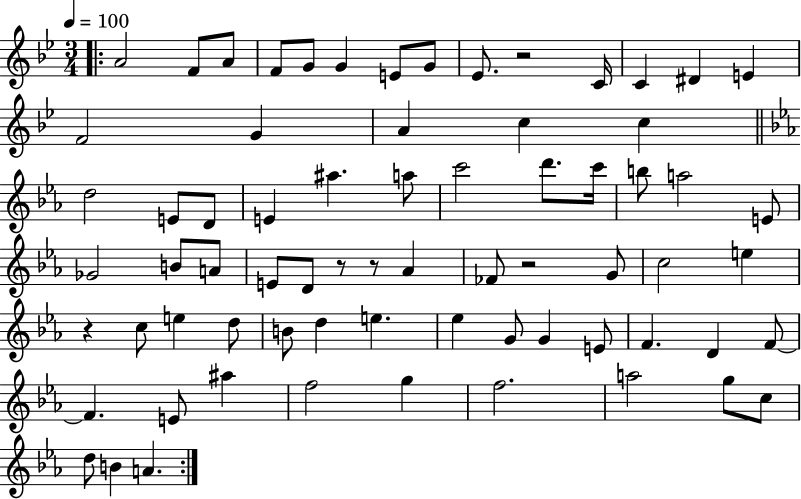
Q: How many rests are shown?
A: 5